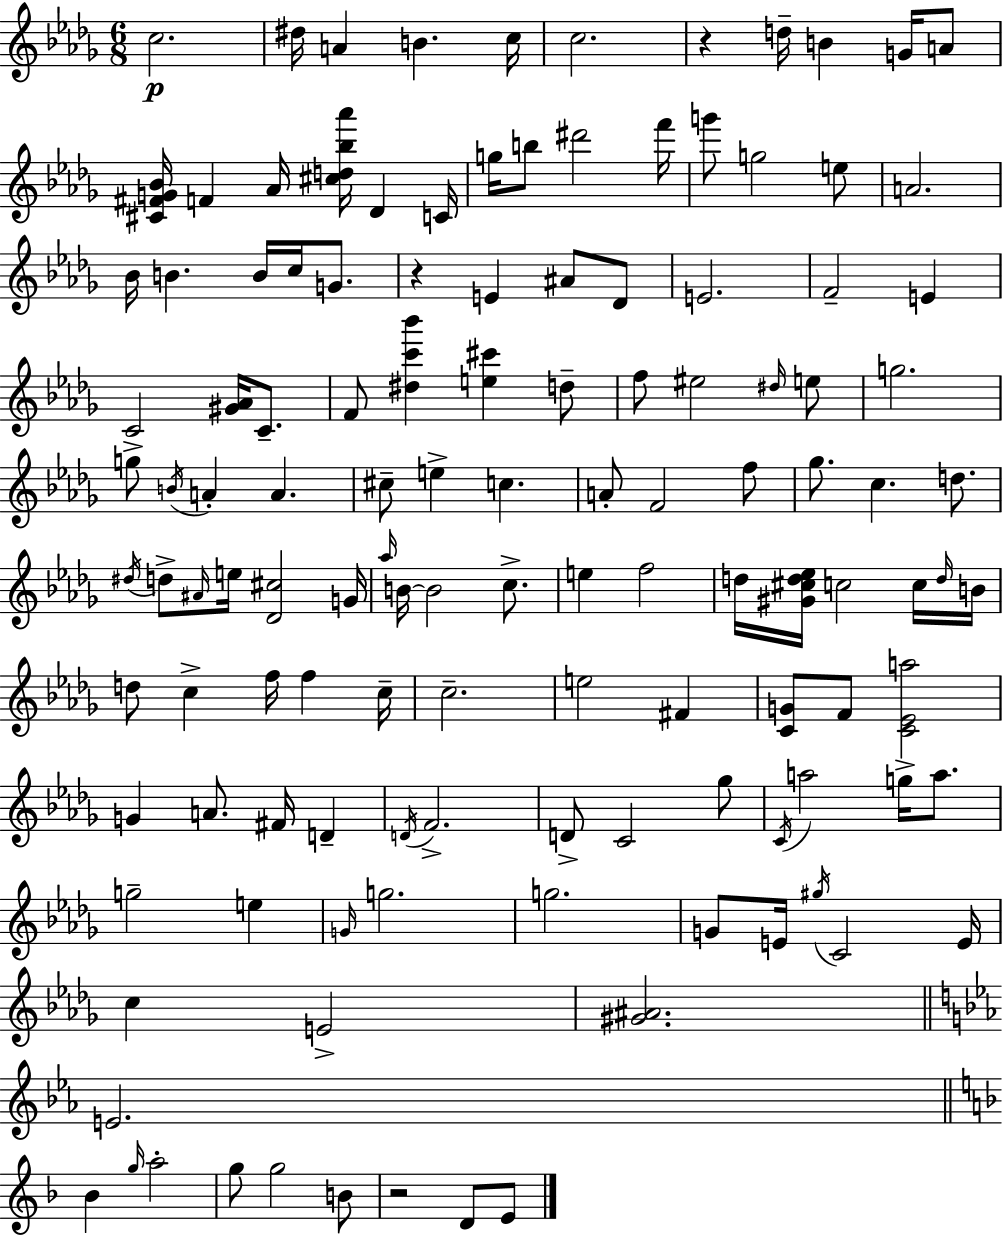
X:1
T:
M:6/8
L:1/8
K:Bbm
!p!c6 | ^d/2 =A2 =B3 c/2 | c6 | z2 !tenuto!=d/2 =B2 =G/2 =A |
[^C^F=GB]/2 =F2 A/2 [^c=dba']/2 _D2 =C/2 | =g/2 =b ^d'4 f'/2 | =g' =g4 =e | =A6 |
B/2 =B3 =B/2 c/2 =G3/2 | z2 =E2 ^A D | =E6 | !tenuto!F4 =E2 |
C4 [^GA]/2 !tenuto!C3/2 | F [^dc'b']2 [=e^c']2 !tenuto!=d | f ^e4 {^d/2} =e | =g6 |
!accent!=g {/=B/2} .=A2 =A3 | !tenuto!^c !accent!=e2 =c3 | .=A F4 f | g3/2 c3 =d3/2 |
{/^d/2} !accent!=d {^A/2} =e/2 [_D^c]4 =G/2 | {a/2} =B/2- =B4 !accent!c3/2 | =e2 f4 | =d/2 [^G^c=de]/2 =c4 =c/2 {=d/2} =B/2 |
=d !accent!c2 f/2 f2 !tenuto!c/2 | !tenuto!c6 | =e4 ^F2 | [C=G] F [CE=a]4 |
=G2 =A3/2 ^F/2 !tenuto!=D2 | {/=D/2} !accent!F6 | !accent!=D C4 g | {/C/2} =a4 !accent!=g/2 =a3/2 |
!tenuto!=g4 =e2 | {=G/2} =g6 | =g6 | =G =E/2 {/^g/2} C4 =E/2 |
c2 !accent!=E4 | [^G^A]6 ||
K:Cm
=E6 ||
K:F
B2 {g/2} .a4 | g g4 =B | z4 D E |]